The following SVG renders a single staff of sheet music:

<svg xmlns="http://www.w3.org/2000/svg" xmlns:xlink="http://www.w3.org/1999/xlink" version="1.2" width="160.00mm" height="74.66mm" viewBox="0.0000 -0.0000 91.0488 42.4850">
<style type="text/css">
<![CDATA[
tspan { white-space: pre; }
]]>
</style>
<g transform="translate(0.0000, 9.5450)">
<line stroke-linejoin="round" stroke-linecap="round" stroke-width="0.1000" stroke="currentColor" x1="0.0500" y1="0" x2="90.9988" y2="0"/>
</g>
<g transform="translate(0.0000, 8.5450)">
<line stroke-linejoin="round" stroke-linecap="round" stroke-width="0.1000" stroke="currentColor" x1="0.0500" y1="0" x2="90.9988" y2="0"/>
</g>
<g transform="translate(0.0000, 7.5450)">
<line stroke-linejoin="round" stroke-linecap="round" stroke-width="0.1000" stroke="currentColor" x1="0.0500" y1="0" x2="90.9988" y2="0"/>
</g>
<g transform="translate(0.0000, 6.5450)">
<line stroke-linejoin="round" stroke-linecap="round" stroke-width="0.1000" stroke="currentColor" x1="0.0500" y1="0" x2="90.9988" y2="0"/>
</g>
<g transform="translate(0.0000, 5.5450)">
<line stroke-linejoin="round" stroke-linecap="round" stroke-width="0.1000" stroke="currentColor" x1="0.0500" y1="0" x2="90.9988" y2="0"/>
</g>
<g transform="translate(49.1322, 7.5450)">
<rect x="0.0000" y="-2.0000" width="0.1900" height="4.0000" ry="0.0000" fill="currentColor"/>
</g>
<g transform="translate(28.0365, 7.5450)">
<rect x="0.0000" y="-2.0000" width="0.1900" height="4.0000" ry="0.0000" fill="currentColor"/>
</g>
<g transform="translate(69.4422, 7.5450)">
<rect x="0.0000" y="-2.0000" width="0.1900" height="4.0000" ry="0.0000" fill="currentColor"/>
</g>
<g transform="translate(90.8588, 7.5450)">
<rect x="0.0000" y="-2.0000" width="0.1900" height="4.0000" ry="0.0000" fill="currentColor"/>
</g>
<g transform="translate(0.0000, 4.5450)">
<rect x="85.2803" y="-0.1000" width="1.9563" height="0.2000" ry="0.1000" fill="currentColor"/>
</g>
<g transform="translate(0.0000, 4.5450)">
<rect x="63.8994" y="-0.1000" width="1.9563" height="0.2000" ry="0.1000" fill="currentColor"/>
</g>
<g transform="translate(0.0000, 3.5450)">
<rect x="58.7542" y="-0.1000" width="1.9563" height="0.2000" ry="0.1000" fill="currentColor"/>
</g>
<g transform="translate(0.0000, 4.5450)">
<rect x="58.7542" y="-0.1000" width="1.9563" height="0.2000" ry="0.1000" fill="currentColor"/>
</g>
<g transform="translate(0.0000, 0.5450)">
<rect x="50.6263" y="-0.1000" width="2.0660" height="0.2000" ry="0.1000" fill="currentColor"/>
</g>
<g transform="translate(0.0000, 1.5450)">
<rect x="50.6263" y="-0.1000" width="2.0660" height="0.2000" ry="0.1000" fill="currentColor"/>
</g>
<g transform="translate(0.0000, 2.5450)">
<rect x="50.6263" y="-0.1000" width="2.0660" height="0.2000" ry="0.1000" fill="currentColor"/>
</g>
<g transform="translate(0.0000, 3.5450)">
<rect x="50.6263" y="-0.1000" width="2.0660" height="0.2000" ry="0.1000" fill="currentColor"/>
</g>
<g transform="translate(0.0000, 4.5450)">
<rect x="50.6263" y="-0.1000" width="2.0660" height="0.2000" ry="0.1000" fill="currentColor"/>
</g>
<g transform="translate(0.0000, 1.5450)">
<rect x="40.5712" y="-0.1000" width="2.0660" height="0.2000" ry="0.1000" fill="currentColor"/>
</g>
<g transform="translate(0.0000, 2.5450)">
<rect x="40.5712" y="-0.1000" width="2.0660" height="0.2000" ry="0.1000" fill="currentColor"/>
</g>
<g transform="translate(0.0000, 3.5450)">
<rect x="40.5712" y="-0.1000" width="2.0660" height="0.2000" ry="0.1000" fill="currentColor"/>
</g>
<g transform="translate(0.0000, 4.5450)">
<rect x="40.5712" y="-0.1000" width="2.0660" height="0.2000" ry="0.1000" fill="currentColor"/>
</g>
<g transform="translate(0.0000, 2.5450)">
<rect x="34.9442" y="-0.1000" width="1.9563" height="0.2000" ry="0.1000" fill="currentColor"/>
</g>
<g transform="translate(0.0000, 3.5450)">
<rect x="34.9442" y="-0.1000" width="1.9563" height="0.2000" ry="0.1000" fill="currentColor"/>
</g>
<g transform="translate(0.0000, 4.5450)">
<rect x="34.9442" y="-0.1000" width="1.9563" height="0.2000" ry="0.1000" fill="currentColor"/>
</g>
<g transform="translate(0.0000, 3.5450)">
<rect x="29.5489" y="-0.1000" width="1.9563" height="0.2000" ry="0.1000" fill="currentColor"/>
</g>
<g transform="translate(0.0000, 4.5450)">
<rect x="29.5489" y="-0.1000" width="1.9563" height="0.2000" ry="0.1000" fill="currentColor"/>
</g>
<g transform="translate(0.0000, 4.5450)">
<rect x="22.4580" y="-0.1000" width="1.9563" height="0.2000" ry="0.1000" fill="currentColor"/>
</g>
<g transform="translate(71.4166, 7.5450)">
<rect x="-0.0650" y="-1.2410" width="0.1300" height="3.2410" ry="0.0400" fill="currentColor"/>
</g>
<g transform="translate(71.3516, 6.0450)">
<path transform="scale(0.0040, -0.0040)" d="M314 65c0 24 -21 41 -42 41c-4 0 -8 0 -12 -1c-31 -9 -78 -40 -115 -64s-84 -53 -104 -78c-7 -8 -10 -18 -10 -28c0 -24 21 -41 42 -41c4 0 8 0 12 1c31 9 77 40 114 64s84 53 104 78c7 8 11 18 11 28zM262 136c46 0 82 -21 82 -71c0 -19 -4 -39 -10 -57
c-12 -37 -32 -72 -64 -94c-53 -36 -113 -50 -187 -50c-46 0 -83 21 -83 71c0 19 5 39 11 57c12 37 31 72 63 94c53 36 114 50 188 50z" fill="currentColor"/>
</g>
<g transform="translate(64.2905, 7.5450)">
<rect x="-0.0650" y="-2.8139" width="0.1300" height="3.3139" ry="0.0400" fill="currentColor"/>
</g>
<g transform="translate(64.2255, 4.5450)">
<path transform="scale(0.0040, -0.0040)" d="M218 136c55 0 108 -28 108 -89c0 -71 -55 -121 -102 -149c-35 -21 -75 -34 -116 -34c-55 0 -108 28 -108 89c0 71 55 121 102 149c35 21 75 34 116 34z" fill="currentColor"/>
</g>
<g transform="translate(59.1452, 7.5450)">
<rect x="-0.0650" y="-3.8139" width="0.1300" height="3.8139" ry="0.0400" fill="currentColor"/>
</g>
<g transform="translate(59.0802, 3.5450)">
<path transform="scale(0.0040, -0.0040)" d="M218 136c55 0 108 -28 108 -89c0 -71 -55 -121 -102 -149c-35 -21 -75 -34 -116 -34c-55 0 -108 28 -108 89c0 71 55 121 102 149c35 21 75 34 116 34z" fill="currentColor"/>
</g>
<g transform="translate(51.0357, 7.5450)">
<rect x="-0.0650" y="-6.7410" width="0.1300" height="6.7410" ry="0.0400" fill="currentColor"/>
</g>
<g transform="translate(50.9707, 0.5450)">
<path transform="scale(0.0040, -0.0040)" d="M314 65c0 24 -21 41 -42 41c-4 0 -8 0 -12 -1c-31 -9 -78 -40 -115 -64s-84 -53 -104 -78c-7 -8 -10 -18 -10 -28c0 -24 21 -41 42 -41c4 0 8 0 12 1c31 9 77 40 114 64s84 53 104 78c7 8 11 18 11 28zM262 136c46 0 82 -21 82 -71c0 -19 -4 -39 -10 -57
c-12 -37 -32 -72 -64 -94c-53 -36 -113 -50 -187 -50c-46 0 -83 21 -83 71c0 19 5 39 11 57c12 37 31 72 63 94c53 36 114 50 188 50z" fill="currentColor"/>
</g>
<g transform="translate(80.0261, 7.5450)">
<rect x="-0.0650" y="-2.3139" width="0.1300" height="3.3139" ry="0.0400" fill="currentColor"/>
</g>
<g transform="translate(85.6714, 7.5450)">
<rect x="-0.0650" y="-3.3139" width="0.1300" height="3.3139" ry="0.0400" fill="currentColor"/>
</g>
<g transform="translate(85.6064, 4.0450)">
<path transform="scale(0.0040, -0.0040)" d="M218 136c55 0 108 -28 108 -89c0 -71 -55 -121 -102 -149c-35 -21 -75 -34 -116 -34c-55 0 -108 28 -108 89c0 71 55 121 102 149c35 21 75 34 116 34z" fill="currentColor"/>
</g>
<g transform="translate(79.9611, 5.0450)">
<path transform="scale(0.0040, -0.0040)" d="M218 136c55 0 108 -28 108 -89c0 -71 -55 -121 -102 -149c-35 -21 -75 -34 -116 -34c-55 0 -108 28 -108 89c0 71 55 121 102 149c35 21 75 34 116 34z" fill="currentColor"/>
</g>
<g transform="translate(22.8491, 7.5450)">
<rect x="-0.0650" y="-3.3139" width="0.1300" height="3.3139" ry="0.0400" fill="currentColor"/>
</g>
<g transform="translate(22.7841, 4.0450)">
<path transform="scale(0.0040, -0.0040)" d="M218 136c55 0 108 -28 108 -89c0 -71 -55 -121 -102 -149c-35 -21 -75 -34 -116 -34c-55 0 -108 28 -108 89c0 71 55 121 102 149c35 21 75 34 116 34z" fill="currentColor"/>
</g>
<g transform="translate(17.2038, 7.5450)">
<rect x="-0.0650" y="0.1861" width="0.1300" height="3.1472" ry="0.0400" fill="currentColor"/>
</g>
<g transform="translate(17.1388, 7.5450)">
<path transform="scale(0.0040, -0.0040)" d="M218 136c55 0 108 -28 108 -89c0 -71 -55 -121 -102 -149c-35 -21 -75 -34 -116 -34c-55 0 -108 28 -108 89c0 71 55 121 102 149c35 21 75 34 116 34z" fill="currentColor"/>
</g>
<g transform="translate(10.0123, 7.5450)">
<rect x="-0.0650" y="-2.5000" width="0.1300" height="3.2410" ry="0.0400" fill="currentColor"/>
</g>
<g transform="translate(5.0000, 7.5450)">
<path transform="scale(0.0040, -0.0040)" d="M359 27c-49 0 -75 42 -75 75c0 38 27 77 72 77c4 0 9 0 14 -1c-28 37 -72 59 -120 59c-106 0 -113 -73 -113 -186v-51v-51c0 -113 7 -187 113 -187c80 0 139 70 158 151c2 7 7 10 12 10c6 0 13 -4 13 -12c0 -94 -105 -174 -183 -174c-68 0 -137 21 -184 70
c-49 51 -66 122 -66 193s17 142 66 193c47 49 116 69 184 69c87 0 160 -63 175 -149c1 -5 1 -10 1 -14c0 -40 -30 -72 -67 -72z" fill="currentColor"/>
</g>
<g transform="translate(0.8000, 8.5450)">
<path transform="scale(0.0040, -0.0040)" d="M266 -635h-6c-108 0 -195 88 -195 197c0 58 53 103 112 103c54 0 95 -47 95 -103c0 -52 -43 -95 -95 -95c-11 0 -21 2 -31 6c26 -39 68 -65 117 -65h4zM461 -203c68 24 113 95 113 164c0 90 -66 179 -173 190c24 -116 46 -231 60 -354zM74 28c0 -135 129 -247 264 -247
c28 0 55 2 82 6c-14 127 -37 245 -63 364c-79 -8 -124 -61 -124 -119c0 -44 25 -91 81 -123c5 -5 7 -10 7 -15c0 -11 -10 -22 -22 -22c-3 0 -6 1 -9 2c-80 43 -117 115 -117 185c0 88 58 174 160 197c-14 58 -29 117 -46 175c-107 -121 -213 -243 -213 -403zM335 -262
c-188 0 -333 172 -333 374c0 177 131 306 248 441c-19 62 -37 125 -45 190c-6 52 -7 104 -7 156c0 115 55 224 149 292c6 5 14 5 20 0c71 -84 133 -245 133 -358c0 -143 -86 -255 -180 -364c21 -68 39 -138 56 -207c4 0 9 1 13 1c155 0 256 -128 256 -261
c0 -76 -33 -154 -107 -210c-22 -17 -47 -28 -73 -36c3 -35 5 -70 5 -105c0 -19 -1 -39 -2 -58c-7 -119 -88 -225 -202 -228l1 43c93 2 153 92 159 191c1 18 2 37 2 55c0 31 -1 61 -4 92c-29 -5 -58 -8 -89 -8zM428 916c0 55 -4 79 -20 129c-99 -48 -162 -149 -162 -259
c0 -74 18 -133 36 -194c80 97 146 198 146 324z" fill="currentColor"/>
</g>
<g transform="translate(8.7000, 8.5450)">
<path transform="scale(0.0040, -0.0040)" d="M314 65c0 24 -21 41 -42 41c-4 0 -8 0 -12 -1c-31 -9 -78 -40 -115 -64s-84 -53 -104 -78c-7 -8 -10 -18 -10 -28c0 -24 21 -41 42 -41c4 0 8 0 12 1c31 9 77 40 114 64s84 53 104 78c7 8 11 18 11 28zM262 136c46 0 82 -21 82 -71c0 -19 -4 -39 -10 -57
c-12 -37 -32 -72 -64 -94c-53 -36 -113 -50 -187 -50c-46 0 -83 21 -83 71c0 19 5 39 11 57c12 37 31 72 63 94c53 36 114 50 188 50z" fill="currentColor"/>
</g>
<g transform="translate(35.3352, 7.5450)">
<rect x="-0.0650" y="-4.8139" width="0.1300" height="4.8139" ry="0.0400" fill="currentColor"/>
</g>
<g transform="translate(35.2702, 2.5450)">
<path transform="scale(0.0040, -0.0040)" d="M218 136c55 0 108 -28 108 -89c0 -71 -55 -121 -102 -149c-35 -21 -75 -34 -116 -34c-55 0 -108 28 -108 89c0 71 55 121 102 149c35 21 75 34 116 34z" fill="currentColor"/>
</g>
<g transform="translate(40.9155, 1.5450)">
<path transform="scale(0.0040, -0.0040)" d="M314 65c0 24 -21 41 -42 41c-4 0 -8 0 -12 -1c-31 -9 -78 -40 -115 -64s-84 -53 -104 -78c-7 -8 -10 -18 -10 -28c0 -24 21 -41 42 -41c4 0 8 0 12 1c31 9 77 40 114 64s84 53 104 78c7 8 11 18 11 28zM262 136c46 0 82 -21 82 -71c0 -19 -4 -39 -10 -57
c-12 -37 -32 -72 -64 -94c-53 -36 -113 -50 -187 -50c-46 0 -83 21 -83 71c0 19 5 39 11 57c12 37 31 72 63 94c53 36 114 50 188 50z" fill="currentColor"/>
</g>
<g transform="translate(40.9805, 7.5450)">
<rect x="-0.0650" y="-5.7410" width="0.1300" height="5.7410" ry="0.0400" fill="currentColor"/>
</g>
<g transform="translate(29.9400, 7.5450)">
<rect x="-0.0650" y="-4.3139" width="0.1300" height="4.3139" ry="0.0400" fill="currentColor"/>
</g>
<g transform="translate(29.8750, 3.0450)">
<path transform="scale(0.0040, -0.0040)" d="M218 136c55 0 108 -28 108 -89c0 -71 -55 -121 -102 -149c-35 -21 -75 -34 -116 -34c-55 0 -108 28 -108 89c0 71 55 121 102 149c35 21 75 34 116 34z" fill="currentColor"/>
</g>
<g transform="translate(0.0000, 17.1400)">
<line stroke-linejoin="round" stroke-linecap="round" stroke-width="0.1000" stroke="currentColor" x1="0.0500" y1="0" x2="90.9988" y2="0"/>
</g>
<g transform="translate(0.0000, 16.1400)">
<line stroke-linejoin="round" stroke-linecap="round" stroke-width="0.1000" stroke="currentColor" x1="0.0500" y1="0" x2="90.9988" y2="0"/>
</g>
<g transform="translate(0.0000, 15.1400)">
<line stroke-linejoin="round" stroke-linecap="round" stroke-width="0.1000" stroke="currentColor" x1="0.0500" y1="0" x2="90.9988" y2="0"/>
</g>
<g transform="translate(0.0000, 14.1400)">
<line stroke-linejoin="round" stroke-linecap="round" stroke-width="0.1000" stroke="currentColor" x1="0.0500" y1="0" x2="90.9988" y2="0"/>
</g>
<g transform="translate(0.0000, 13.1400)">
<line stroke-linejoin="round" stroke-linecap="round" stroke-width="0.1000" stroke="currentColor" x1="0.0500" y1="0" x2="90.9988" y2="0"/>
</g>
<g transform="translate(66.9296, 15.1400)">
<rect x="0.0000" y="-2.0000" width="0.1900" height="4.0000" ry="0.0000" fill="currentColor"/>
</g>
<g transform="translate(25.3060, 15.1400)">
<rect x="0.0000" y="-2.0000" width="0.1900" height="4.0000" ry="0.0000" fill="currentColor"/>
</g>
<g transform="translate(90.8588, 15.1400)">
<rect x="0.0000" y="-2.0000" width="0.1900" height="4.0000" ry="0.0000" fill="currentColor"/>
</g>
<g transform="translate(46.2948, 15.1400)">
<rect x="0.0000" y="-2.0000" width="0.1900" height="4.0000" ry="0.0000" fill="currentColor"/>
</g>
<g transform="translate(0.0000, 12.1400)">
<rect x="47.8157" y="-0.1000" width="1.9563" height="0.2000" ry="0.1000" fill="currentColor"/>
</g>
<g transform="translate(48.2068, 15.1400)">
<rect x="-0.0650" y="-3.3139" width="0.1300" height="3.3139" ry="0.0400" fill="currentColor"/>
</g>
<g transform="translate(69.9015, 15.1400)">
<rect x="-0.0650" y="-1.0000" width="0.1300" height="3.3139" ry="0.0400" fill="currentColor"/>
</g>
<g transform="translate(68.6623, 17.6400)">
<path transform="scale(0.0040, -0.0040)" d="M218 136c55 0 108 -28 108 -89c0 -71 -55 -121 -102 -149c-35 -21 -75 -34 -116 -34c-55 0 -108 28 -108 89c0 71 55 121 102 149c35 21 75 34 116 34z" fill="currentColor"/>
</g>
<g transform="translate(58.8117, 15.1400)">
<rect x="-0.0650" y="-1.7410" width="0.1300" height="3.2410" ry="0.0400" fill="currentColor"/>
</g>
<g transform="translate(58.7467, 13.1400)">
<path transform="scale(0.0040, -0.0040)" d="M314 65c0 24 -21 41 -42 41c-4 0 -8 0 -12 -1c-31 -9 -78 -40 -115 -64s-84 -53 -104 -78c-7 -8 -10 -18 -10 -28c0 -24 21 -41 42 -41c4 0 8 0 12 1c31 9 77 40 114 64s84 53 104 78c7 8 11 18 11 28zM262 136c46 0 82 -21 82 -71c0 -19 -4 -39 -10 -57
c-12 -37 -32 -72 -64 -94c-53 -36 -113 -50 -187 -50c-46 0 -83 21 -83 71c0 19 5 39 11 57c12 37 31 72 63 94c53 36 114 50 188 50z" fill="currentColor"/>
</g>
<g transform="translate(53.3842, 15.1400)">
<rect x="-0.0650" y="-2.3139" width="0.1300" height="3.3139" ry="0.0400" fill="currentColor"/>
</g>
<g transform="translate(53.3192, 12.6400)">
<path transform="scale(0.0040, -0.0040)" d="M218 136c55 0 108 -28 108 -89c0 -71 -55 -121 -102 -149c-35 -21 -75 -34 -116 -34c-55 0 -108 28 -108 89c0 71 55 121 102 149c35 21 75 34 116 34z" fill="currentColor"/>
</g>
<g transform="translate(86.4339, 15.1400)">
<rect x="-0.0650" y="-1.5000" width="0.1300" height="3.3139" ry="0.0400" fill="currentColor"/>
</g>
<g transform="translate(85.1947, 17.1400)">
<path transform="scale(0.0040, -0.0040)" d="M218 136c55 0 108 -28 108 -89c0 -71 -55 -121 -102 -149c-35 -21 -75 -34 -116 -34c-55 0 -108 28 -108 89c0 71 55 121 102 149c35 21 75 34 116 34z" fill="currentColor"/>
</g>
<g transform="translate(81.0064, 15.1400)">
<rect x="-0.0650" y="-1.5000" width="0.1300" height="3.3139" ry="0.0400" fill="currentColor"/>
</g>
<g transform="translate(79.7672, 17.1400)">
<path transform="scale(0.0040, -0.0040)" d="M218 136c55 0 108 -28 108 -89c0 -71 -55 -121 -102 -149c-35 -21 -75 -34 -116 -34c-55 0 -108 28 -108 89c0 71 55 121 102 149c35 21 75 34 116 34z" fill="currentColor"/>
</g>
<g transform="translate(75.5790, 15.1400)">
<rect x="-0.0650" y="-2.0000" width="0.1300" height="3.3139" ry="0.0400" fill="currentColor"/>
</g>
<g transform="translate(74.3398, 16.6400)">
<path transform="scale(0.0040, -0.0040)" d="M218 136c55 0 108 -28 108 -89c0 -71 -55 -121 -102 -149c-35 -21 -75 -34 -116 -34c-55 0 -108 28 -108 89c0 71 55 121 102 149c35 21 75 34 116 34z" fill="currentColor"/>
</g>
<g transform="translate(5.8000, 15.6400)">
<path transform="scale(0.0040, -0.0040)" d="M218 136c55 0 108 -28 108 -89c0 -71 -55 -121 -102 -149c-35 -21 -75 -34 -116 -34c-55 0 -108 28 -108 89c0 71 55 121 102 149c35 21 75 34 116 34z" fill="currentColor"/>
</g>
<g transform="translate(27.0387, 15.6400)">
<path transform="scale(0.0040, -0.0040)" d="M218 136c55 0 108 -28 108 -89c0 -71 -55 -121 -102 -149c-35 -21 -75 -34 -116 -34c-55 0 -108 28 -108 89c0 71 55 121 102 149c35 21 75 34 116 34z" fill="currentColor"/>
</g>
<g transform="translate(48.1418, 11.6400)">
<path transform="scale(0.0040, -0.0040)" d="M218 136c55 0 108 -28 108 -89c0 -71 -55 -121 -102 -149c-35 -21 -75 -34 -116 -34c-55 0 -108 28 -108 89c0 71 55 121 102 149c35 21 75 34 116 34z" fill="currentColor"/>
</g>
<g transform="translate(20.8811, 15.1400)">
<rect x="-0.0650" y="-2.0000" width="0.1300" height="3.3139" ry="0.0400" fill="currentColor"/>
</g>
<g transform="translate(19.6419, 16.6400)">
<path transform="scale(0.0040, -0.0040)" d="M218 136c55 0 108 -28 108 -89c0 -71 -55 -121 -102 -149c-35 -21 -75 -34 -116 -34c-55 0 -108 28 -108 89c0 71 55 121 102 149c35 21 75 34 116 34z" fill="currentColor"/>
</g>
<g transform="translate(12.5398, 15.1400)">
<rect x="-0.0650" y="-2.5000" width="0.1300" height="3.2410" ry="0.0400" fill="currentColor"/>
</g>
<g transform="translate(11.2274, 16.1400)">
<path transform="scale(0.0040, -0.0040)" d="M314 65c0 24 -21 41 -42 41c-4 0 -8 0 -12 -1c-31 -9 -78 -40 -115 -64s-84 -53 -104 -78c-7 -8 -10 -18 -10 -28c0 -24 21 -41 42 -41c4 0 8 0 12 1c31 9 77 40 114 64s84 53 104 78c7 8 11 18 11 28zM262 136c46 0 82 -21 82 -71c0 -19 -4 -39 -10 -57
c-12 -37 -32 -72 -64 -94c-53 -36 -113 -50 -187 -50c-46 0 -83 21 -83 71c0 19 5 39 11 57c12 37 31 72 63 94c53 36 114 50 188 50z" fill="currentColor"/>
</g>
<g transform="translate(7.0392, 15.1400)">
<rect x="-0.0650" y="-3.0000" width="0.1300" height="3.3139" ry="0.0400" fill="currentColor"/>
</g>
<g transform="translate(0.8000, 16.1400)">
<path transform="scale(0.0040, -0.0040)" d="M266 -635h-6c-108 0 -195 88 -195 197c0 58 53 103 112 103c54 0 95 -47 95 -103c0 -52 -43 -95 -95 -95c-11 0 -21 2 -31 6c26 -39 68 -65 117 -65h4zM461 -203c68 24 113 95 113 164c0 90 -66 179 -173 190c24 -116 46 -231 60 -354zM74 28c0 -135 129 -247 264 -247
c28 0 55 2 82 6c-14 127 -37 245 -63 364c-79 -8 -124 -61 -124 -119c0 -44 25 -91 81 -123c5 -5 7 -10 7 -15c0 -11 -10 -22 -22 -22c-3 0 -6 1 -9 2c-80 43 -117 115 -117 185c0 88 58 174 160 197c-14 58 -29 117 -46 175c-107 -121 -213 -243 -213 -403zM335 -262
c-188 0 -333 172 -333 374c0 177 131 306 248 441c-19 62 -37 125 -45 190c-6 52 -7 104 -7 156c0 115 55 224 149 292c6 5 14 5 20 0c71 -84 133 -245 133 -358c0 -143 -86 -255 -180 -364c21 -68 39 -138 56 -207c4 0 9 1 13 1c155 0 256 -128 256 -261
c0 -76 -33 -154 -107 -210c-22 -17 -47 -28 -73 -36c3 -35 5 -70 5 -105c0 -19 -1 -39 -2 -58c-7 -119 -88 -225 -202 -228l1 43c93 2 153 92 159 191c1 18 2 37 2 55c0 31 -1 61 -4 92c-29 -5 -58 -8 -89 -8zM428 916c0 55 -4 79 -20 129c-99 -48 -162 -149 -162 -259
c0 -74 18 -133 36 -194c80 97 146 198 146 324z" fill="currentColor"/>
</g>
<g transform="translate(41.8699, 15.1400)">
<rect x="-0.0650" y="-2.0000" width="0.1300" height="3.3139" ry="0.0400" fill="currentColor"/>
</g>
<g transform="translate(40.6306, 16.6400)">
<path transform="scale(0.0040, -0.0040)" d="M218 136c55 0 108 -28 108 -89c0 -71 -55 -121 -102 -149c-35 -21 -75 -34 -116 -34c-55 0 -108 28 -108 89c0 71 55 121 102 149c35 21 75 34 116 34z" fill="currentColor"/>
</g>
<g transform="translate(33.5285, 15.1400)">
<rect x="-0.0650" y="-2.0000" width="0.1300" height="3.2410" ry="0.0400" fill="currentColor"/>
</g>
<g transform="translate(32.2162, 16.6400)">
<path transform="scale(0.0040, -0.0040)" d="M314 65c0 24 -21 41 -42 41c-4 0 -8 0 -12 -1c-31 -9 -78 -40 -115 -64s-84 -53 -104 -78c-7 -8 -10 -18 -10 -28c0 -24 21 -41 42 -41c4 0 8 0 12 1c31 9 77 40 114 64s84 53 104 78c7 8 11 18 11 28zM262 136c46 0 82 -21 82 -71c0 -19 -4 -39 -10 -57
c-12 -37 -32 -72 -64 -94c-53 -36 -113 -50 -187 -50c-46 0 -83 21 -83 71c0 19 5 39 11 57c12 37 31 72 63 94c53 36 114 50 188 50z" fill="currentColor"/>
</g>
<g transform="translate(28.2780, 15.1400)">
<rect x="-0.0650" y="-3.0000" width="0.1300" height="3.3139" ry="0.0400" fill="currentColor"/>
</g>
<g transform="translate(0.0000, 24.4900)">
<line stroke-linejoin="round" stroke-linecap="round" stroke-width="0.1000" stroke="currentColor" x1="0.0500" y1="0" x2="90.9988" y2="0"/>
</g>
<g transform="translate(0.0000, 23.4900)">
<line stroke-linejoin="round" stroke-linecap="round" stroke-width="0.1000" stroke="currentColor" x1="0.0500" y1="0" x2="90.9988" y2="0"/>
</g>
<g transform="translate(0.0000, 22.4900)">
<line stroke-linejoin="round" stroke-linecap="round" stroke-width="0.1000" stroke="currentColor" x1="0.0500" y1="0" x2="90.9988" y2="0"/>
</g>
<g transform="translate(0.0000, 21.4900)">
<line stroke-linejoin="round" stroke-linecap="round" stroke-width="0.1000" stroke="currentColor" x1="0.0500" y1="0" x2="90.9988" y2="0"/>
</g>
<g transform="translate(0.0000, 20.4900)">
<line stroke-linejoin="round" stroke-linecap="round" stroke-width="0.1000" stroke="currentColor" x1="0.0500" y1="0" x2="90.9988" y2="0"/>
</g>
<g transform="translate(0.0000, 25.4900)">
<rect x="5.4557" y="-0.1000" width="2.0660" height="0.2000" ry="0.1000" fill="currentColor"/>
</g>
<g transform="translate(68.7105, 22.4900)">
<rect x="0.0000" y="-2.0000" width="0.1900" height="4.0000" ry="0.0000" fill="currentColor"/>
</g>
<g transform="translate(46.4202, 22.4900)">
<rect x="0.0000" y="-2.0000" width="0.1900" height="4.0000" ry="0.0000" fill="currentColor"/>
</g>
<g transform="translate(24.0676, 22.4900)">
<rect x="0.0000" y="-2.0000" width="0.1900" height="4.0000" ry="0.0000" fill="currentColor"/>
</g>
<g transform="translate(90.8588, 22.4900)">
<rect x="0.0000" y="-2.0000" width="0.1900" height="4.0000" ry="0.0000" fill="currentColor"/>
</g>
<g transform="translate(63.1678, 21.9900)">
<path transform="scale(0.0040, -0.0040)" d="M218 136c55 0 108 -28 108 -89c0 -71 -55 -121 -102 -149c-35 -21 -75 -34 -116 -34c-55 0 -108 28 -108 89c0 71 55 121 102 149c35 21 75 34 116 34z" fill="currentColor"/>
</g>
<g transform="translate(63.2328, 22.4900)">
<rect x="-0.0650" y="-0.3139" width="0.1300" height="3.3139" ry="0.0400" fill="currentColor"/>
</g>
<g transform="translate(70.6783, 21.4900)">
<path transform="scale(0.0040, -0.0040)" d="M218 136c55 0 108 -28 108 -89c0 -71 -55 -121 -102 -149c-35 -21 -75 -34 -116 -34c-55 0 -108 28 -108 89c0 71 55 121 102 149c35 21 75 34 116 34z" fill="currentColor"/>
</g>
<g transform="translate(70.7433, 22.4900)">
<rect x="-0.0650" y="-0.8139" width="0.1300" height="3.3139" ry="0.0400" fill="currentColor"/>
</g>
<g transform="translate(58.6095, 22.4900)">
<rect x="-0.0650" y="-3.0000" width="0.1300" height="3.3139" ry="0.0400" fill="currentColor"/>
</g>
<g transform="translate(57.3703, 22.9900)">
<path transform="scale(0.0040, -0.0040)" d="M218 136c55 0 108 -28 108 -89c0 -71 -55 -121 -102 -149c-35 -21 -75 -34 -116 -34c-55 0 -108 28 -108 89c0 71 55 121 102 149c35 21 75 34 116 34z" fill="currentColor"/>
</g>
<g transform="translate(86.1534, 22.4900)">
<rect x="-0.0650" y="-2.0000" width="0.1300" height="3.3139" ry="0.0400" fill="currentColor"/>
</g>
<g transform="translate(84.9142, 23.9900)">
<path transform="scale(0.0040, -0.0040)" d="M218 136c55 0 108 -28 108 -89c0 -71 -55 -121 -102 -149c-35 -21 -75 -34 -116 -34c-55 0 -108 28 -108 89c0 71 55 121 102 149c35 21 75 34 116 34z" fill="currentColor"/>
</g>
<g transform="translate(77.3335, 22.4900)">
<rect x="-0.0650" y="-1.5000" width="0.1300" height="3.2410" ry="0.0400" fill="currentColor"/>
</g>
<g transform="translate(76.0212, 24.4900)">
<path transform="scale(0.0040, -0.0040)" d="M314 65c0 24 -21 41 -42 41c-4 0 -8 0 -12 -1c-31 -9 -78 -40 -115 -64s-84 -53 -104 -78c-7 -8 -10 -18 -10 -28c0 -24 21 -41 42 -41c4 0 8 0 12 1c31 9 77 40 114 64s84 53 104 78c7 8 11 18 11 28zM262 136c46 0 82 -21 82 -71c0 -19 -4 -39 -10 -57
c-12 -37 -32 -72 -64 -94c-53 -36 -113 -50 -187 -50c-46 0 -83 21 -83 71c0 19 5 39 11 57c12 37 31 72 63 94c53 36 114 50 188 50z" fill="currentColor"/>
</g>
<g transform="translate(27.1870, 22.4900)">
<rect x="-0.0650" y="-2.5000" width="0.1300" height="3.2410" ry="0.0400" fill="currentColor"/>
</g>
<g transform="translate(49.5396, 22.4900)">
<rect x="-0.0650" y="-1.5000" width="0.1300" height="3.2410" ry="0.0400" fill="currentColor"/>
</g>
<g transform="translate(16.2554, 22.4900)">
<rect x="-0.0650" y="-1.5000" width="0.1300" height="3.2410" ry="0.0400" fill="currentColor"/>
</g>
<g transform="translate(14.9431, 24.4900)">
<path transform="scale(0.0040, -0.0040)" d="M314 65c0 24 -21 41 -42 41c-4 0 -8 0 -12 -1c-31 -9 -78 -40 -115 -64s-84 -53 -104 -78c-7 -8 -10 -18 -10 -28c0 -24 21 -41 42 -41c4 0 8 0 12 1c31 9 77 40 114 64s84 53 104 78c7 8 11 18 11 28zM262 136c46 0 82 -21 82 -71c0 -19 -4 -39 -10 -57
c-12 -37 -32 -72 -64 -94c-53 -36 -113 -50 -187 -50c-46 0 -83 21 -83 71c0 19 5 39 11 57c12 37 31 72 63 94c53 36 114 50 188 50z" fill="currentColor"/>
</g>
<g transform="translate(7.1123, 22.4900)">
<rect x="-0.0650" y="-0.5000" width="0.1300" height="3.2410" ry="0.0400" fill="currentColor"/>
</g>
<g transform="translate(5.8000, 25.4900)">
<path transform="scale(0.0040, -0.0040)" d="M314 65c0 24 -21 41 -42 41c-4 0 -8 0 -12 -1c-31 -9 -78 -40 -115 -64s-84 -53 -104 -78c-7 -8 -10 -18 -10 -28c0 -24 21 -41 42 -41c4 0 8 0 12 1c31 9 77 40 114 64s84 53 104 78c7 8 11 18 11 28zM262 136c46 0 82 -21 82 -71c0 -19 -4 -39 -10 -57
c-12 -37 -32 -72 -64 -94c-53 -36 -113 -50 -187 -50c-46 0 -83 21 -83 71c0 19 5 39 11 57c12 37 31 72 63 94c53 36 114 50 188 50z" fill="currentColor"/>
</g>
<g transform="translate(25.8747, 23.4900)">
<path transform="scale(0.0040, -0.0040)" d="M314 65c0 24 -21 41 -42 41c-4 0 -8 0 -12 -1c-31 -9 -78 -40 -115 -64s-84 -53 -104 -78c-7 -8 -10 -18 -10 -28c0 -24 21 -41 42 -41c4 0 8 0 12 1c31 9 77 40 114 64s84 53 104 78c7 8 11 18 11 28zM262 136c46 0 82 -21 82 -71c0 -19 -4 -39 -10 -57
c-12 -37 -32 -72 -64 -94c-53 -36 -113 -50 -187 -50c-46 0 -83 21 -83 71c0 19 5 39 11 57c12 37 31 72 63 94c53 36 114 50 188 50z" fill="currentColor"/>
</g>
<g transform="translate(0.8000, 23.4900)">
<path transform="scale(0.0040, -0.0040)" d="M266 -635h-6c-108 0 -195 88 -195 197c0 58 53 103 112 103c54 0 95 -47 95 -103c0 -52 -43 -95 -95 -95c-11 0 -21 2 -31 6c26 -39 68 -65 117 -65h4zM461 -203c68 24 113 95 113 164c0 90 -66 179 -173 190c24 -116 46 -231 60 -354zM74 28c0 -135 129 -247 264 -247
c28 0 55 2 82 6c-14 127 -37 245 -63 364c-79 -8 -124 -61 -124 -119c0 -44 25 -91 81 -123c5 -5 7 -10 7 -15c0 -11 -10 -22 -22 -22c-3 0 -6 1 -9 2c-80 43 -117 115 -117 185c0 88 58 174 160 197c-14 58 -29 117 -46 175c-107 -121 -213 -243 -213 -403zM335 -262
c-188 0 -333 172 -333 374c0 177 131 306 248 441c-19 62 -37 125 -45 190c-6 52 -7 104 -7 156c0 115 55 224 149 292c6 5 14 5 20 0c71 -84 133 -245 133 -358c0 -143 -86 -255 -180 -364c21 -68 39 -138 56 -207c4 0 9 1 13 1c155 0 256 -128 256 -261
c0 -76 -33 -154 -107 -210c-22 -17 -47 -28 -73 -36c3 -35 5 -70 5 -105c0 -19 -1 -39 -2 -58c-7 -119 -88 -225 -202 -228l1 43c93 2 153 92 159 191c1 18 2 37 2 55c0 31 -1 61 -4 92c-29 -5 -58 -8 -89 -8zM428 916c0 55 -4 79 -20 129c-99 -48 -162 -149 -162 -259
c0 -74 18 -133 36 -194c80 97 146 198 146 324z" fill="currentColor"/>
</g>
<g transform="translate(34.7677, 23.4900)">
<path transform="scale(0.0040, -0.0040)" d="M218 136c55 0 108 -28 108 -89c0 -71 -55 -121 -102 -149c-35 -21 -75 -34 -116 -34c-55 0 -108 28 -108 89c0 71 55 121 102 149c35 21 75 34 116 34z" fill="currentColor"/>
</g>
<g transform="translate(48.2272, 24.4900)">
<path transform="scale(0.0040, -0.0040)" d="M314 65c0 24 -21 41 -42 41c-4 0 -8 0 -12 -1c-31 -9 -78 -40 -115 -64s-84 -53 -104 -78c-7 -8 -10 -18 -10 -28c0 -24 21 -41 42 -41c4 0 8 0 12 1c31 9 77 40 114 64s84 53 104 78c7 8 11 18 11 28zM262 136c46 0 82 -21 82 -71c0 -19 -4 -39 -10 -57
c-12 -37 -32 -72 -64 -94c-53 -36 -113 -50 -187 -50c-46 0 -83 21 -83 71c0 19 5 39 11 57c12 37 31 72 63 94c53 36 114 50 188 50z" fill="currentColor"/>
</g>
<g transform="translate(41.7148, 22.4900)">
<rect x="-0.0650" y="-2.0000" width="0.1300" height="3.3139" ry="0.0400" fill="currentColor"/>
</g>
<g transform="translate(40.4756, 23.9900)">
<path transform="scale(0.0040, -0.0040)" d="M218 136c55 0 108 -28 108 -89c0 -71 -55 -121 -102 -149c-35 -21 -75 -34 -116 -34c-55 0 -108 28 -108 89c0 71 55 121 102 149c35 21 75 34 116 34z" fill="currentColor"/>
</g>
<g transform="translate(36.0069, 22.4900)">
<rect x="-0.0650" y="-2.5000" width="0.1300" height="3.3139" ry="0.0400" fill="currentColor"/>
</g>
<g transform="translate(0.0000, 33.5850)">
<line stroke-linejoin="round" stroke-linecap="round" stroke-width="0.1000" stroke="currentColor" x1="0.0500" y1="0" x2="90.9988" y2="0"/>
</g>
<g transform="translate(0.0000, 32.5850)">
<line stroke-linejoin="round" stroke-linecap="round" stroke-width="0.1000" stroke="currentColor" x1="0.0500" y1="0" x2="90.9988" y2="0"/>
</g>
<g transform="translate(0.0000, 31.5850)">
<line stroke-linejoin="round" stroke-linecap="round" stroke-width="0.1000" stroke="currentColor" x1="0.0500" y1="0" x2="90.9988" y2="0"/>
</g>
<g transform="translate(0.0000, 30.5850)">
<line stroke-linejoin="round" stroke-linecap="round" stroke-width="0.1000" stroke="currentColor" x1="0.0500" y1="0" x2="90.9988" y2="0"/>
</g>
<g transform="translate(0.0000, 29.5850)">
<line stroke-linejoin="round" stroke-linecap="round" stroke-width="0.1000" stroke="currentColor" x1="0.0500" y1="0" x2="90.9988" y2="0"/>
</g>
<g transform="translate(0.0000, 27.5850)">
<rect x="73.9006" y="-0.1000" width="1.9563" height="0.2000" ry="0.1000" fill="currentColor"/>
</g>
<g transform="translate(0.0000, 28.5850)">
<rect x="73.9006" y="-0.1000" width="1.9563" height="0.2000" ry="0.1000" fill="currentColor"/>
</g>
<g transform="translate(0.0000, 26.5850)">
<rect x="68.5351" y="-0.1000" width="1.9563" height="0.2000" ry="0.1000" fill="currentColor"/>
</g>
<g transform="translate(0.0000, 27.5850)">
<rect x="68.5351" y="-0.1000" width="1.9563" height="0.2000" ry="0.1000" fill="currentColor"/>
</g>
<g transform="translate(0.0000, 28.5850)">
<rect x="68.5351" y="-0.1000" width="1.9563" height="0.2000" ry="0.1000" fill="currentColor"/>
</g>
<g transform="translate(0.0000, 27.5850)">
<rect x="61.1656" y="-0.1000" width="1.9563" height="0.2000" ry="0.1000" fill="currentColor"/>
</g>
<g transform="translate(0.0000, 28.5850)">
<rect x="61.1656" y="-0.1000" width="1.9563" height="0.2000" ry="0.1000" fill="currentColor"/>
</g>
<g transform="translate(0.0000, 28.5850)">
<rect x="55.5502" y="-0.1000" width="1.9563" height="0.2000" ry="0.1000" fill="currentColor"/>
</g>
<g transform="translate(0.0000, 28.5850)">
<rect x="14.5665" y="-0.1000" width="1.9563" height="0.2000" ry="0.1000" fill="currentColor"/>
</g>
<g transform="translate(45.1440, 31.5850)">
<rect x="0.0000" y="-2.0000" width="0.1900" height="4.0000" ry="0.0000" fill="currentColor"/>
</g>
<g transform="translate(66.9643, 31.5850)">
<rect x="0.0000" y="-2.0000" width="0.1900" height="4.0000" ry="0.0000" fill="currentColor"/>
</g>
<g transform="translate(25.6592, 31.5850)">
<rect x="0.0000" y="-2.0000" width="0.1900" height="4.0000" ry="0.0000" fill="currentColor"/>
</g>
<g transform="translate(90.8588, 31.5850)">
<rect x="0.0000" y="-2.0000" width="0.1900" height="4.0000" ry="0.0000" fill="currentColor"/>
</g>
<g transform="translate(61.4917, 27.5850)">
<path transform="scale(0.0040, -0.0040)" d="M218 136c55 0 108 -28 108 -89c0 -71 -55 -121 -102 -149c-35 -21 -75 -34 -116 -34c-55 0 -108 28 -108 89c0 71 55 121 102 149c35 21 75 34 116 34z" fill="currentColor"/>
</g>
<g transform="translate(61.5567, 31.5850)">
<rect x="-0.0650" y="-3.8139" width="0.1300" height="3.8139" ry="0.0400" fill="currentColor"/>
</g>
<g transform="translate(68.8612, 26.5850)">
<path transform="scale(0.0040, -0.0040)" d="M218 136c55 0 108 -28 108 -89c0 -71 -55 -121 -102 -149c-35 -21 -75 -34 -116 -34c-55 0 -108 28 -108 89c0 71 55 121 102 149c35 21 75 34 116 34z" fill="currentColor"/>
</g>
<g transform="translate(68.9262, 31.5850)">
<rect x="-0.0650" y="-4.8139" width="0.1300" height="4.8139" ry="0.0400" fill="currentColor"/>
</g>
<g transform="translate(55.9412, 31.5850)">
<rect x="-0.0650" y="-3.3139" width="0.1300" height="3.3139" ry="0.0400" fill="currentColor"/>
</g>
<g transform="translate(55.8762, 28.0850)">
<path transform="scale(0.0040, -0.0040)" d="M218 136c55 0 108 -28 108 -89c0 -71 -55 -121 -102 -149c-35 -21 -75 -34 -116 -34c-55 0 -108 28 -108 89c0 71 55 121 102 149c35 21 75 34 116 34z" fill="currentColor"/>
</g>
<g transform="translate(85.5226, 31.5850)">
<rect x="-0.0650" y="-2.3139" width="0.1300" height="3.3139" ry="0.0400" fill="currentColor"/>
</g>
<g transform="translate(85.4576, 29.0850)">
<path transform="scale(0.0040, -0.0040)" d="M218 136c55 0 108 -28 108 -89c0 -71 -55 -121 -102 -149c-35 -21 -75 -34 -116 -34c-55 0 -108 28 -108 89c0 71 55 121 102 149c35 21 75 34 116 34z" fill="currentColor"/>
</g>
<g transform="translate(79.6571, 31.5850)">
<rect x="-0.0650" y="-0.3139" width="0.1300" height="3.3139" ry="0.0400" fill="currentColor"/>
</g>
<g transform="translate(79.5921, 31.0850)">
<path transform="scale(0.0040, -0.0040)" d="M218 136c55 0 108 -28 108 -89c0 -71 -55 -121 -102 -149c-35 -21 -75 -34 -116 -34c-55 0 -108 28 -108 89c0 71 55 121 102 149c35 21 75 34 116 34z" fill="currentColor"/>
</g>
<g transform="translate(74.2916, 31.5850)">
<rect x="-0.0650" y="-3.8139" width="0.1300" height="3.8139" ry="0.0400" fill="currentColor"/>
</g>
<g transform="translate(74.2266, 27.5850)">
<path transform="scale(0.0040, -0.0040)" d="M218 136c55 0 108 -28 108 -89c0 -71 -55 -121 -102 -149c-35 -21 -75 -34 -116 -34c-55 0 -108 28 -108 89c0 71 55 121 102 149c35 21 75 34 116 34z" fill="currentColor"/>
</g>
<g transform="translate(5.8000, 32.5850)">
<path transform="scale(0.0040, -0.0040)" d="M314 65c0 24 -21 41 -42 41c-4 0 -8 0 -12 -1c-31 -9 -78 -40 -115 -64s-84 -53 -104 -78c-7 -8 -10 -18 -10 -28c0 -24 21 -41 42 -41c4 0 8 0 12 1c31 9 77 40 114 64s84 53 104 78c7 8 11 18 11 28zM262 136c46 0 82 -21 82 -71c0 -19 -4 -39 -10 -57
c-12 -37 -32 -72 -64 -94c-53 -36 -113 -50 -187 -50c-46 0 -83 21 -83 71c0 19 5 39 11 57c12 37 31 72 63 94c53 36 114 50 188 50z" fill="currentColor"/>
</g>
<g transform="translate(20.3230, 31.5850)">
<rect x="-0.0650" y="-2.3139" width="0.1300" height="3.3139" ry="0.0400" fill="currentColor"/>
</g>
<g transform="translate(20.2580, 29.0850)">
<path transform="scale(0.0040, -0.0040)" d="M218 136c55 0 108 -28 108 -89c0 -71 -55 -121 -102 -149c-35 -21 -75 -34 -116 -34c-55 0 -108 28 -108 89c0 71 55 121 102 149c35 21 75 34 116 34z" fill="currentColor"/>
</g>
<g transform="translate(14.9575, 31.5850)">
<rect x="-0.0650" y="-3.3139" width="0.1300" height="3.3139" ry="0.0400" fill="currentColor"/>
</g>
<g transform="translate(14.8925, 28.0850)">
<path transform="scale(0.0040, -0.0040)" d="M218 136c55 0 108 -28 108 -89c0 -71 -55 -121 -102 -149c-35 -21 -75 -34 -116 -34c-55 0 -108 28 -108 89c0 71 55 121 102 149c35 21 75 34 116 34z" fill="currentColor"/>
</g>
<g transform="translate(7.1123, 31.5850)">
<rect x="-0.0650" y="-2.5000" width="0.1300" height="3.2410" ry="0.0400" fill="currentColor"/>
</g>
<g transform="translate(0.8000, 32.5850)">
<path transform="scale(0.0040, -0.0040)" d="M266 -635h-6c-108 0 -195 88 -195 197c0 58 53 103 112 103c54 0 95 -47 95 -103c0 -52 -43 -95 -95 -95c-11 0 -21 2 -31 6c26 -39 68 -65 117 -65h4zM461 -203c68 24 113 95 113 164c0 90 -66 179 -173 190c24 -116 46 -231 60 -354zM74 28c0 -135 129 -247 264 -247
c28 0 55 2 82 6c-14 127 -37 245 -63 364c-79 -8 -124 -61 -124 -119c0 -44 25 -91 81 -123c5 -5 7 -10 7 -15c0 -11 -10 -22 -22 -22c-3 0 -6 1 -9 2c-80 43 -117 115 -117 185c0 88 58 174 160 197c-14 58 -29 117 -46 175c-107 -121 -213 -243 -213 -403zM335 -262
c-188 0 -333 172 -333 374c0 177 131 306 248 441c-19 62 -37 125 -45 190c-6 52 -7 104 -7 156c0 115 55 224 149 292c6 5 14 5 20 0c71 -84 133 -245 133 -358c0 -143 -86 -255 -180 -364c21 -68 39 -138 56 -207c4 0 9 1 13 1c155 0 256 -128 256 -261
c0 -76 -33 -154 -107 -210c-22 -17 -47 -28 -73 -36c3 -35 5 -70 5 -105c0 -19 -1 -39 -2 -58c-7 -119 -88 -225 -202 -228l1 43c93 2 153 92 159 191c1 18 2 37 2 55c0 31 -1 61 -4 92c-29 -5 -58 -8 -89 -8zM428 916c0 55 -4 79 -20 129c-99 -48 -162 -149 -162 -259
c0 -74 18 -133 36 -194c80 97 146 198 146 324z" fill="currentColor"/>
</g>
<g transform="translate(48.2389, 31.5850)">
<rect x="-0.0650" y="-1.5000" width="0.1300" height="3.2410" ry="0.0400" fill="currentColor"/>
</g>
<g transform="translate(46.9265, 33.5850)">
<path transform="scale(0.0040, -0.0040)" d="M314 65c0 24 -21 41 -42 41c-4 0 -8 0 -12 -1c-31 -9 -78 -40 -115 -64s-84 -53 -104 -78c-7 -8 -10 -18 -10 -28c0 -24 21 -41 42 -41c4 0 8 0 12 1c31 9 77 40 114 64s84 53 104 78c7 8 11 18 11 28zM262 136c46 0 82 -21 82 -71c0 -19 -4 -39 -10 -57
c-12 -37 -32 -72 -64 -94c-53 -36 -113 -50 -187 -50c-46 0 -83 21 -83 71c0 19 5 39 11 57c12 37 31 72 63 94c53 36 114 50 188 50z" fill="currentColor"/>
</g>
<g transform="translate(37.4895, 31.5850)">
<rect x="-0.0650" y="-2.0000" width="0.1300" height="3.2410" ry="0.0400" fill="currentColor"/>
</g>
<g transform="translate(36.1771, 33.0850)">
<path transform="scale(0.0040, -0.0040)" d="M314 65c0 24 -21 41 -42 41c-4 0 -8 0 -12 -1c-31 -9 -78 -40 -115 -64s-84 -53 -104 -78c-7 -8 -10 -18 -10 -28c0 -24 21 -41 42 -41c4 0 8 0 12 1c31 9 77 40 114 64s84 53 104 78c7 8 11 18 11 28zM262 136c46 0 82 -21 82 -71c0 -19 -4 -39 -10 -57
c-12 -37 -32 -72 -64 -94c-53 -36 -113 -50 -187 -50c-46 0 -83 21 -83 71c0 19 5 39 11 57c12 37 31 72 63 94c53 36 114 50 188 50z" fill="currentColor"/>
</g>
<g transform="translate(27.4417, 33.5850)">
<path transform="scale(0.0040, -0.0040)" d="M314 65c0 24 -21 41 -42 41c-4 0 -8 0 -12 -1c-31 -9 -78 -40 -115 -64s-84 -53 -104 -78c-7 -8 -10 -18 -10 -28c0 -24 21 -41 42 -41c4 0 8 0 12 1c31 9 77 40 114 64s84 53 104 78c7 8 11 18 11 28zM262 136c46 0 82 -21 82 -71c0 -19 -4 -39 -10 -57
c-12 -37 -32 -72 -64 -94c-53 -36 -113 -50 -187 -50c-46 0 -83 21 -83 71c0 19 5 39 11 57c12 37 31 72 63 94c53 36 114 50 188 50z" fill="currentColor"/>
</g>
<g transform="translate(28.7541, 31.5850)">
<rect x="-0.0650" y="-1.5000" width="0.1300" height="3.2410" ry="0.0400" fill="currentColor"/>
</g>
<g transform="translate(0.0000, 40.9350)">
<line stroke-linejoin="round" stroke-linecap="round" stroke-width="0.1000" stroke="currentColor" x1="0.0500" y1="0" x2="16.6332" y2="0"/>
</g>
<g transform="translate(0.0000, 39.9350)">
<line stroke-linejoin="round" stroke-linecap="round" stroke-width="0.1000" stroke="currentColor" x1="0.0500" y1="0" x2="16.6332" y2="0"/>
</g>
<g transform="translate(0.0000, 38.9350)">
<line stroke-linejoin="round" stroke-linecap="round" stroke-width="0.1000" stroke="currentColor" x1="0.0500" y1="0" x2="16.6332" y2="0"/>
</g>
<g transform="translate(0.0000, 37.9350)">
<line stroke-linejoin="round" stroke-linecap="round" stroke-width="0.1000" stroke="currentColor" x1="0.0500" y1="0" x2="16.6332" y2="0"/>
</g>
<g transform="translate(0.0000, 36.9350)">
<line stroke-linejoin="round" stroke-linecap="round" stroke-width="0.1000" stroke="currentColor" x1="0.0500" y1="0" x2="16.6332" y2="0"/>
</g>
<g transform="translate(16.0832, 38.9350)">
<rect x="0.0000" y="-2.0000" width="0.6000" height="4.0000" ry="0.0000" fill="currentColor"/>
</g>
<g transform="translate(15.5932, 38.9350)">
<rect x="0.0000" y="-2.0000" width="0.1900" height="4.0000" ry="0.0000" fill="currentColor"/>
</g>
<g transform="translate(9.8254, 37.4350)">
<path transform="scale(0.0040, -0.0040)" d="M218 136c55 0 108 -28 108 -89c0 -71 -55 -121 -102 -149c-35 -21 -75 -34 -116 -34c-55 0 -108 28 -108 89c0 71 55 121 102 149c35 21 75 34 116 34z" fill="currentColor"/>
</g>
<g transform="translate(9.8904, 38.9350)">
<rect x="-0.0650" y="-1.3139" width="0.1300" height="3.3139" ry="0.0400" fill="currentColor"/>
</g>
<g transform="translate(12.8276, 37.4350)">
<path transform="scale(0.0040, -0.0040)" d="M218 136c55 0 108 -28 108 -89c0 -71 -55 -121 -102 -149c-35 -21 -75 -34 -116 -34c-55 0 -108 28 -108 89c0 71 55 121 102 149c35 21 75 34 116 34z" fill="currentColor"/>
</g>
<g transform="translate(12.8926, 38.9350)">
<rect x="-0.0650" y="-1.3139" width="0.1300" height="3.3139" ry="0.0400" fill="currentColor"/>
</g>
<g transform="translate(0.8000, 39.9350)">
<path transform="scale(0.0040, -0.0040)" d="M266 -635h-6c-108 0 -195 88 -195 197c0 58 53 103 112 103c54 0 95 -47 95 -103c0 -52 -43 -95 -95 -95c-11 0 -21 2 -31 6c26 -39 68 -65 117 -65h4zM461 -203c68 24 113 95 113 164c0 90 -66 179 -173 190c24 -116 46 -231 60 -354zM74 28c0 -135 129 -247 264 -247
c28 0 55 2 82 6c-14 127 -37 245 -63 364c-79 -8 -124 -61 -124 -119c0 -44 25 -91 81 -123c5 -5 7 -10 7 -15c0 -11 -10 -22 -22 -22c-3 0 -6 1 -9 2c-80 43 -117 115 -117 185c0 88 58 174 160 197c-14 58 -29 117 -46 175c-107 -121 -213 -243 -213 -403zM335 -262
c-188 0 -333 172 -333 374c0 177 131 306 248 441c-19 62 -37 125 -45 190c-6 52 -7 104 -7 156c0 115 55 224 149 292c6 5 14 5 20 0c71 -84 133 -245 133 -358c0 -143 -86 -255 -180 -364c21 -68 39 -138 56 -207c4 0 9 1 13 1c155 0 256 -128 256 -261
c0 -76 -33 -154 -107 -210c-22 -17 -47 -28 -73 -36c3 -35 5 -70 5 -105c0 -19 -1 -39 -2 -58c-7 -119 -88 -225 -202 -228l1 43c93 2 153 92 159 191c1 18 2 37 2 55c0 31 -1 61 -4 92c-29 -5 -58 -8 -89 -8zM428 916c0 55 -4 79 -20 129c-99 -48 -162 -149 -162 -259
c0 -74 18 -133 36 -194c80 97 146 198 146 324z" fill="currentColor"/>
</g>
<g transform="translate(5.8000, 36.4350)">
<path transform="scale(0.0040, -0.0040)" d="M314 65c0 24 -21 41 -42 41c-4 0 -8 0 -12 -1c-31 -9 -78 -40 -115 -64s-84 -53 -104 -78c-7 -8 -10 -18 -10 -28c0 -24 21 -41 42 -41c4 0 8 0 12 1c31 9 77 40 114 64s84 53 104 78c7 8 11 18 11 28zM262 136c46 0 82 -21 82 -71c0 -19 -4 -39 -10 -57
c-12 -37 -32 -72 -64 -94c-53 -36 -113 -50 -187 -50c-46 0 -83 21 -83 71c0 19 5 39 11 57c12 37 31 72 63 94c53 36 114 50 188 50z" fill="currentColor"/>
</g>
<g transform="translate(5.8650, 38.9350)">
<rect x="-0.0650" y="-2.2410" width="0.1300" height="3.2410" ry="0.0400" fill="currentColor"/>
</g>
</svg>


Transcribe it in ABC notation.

X:1
T:
M:C
L:1/8
K:C
G4 B2 b2 | d'2 e'2 g'4 | b'4 c'2 a2 | e4 g2 b2 |
A2 G4 F2 | A2 F4 F2 | b2 g2 f4 | D2 F2 E2 E2 |
C4 E4 | G4 G2 F2 | E4 A2 c2 | d2 E4 F2 |
G4 b2 g2 | E4 F4 | E4 b2 c'2 | e'2 c'2 c2 g2 |
g4 e2 e2 |]